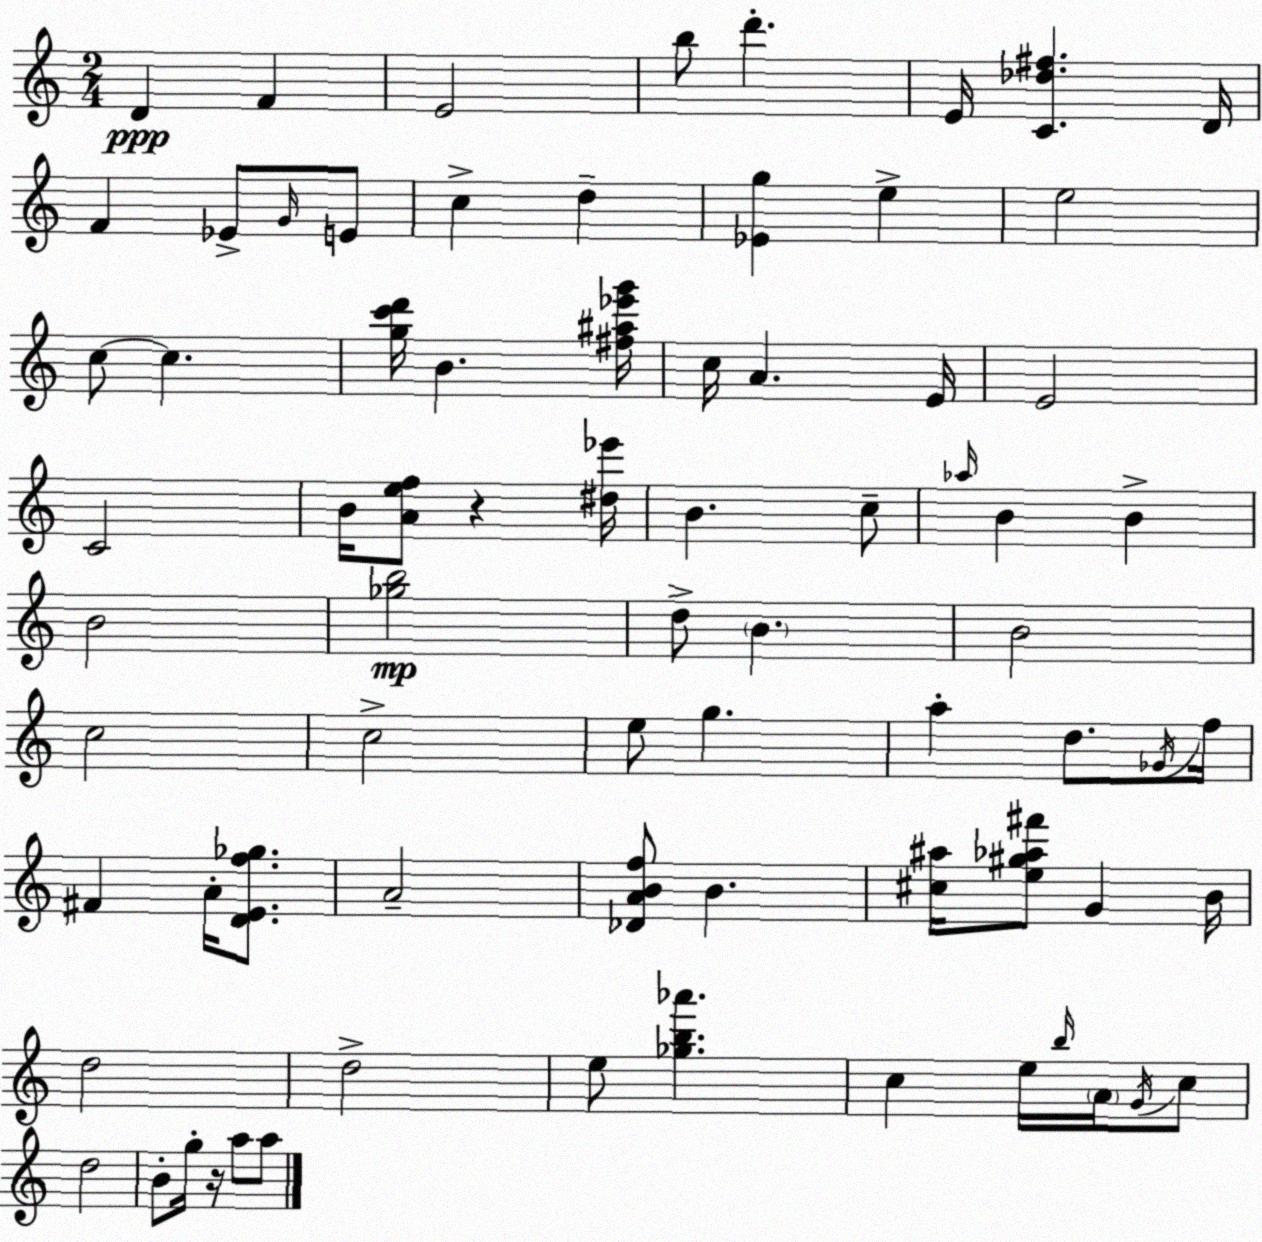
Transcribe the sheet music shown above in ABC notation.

X:1
T:
M:2/4
L:1/8
K:C
!ppp!D2 F2 | E4 | b .d'3 | E/2 [C_d^f]3 =D/2 |
F2 !accent!_E {G/2} =E | !accent!c2 !tenuto!d2 | [_Eg]2 !accent!=e2 | e4 |
c- c3 | [gc'd']/2 B3 [^f^a_e'g']/2 | c/2 A3 E/2 | E4 |
C4 | B/2 [Aef] z2 [^d_e']/2 | B3 !tenuto!c | {_a/2} B2 !accent!B2 |
B4 | !mp![_gb]4 | !accent!d B3 | B4 |
c4 | !accent!c4 | e g3 | .a2 d3/2 {/_G/2} f/2 |
^F2 .A/2 [DE=f_g]3/2 | !tenuto!A4 | [_DABf] B3 | [^c^a]/2 [e^g_a^f'] =G2 B/2 |
d4 | !accent!d4 | e [_gb_a']3 | c2 e/2 {b/2} A/2 {/G/2} c |
d4 | .B .g/2 z/2 a a |]